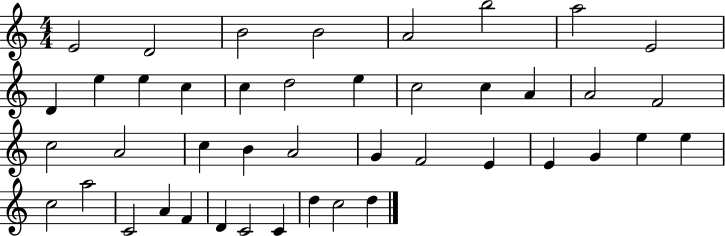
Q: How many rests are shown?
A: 0